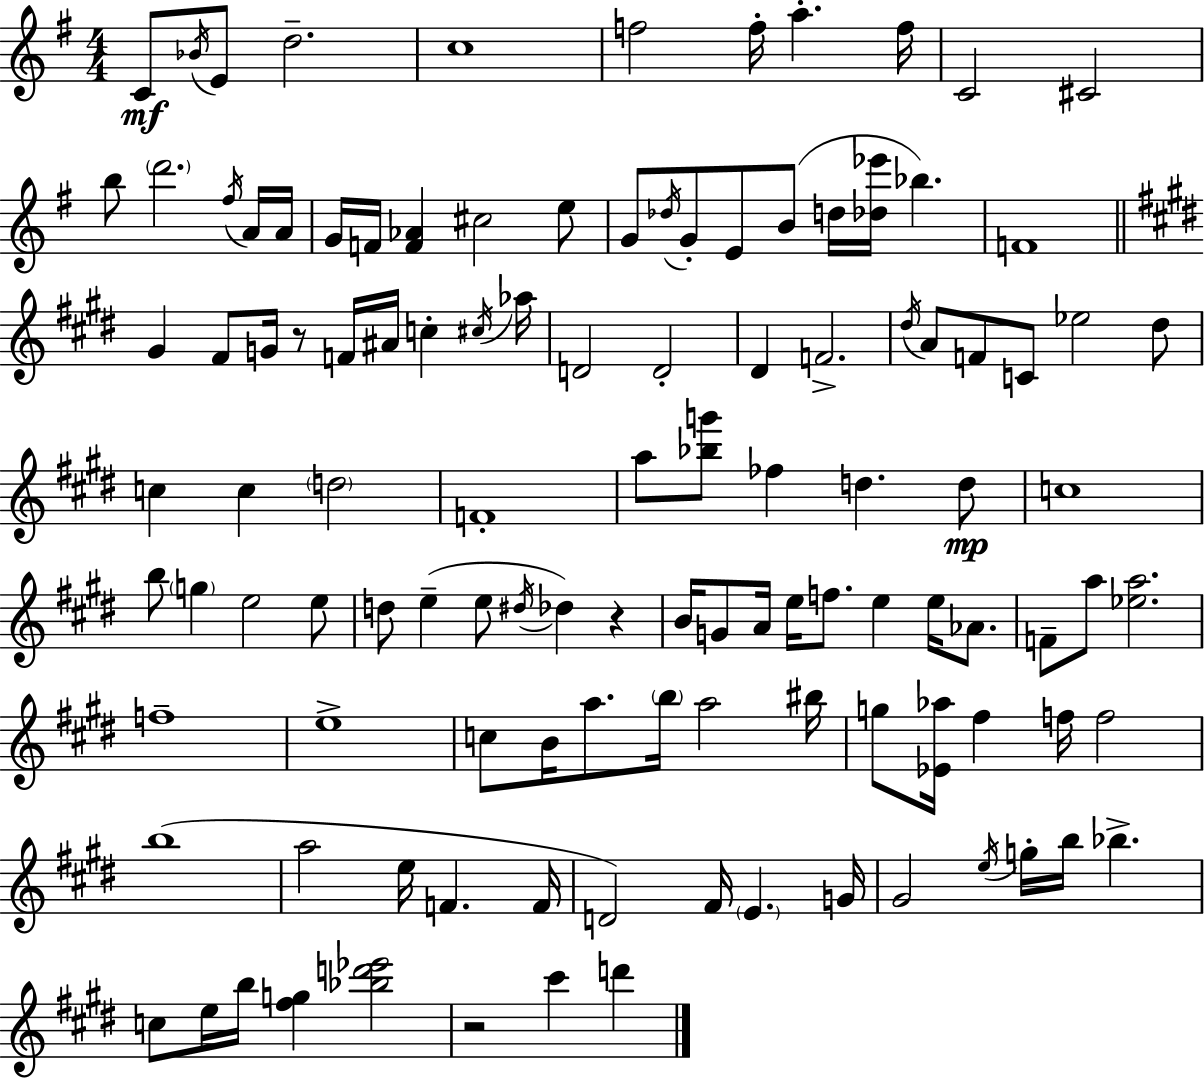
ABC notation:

X:1
T:
M:4/4
L:1/8
K:Em
!mf!C {/_B/2} E !tenuto!d6 | c8 | =f4 .=f/2 .a3 =f/2 | C4 ^C4 |
b d'6 {/f/2} A/2 A/2 | G/2 =F/2 [=F_A]2 ^c4 e | G {/_d/2} .G E (B =d/2 [_d_e']/2 _b3) | =F8 ||
K:E
G2 F =G/2 z =F/2 ^A/2 .=c2 {/^c/2} _a/2 | =D4 .=D4 | D2 !accent!=F6 | {/d/2} A =F =C _e4 d |
=c2 =c2 =d4 | .=F8 | a [_b=g'] _f2 =d3 !mp!=d | =c8 |
b =g2 e4 e | =d (!tenuto!e2 e {/^d/2} _d2) z2 | B/2 =G A/2 e/2 =f3/2 e2 e/2 _A3/2 | !tenuto!=F a [_ea]6 |
!tenuto!=f8 | !accent!e8 | =c B/2 a3/2 b/2 a4 ^b/2 | =g [_E_a]/2 f2 =f/2 =f4 |
(b8 | a4 e/2 =F3 =F/2 | =D4) F/2 E3 =G/2 | G4 {/e/2} .=g/2 b/2 !accent!_b3 |
=c e/2 b/2 [f=g]2 [_b=d'_e']4 | z4 c'2 =d'2 |]